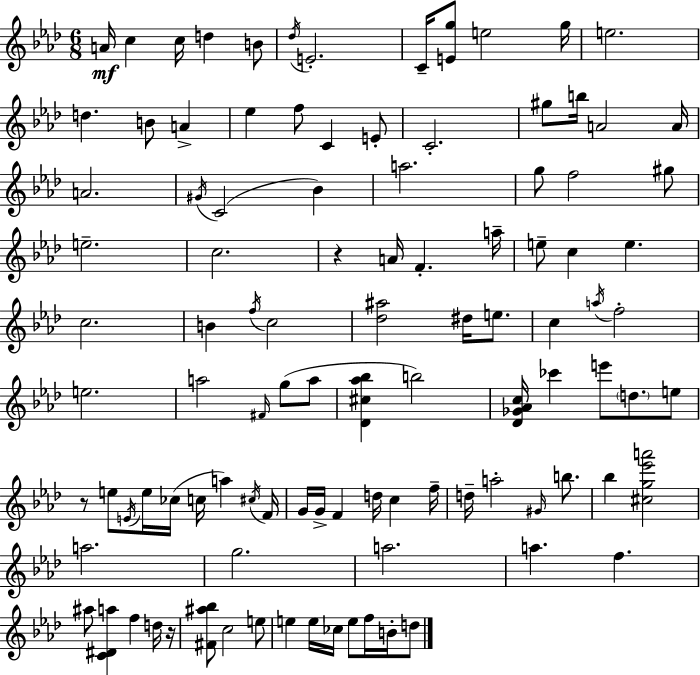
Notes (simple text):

A4/s C5/q C5/s D5/q B4/e {Db5/s} E4/h. C4/s [E4,G5]/e E5/h G5/s E5/h. D5/q. B4/e A4/q Eb5/q F5/e C4/q E4/e C4/h. G#5/e B5/s A4/h A4/s A4/h. {G#4/s} C4/h Bb4/q A5/h. G5/e F5/h G#5/e E5/h. C5/h. R/q A4/s F4/q. A5/s E5/e C5/q E5/q. C5/h. B4/q {F5/s} C5/h [Db5,A#5]/h D#5/s E5/e. C5/q {A5/s} F5/h E5/h. A5/h {F#4/s} G5/e A5/e [Db4,C#5,Ab5,Bb5]/q B5/h [Db4,Gb4,Ab4,C5]/s Cb6/q E6/e D5/e. E5/e R/e E5/e {E4/s} E5/s Cb5/s C5/s A5/q {C#5/s} F4/s G4/s G4/s F4/q D5/s C5/q F5/s D5/s A5/h {G#4/s} B5/e. Bb5/q [C#5,G5,Eb6,A6]/h A5/h. G5/h. A5/h. A5/q. F5/q. A#5/e [C4,D#4,A5]/q F5/q D5/s R/s [F#4,A#5,Bb5]/e C5/h E5/e E5/q E5/s Cb5/s E5/e F5/s B4/s D5/e